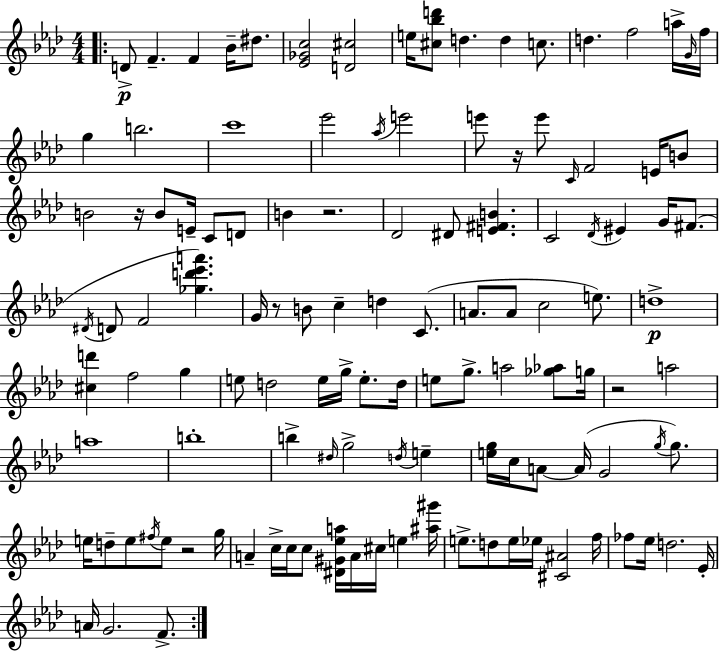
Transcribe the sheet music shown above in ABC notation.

X:1
T:
M:4/4
L:1/8
K:Ab
|: !p!!accent!=D !tenuto!F3 F2 !tenuto!B/2 ^d3/2 | [E_Gc]4 [=D^c]4 | =e/2 [^cb=d'] =d3 =d2 =c3/2 | =d3 f4 !accent!=a/2 {G/2} f/2 |
g2 =b6 | c'8 | e'4 {/a/2} =e'4 | =e' z/2 =e' {C/2} F4 =E/2 =B |
=B4 z/2 =B !tenuto!=E/2 C =D | =B2 z6 | D4 ^D [=E^F=B]3 | C4 {/D/2} ^E2 G/2 (^F3/2 |
{/^D/2} =D F4 [_g=d'e'=a']3) | G/2 z =B !tenuto!c2 =d2 (C3/2 | =A3/2 =A c4 =e3/2) | !p!!accent!=d8 |
[^c=d']2 f4 g2 | =e =d4 =e/2 !accent!g/2 .=e3/2 =d/2 | =e !accent!g3/2 =a4 [_g_a] =g/2 | z4 =a4 |
=a8 | .=b8 | !accent!=b2 {^d/2} !accent!g4 {/=d/2} !tenuto!=e2 | [=eg]/2 c/2 =A- (=A/2 G4 {/g/2} g3/2) |
=e/2 !tenuto!=d =e {/^f/2} =e z4 g/2 | !tenuto!=A2 !accent!c/2 c/2 c [^D^Ge=a]/2 =A/2 ^c/2 =e2 [^a^g']/2 | !accent!=e3/2 =d =e/2 _e/2 [^C^A]4 f/2 | _f e/2 =d6 .E/2 |
=A/2 G6 !accent!F3/2 :|